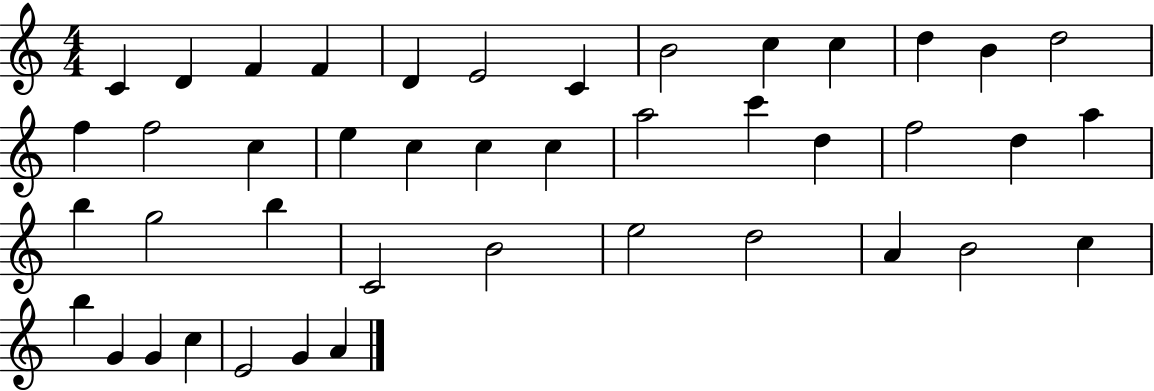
C4/q D4/q F4/q F4/q D4/q E4/h C4/q B4/h C5/q C5/q D5/q B4/q D5/h F5/q F5/h C5/q E5/q C5/q C5/q C5/q A5/h C6/q D5/q F5/h D5/q A5/q B5/q G5/h B5/q C4/h B4/h E5/h D5/h A4/q B4/h C5/q B5/q G4/q G4/q C5/q E4/h G4/q A4/q